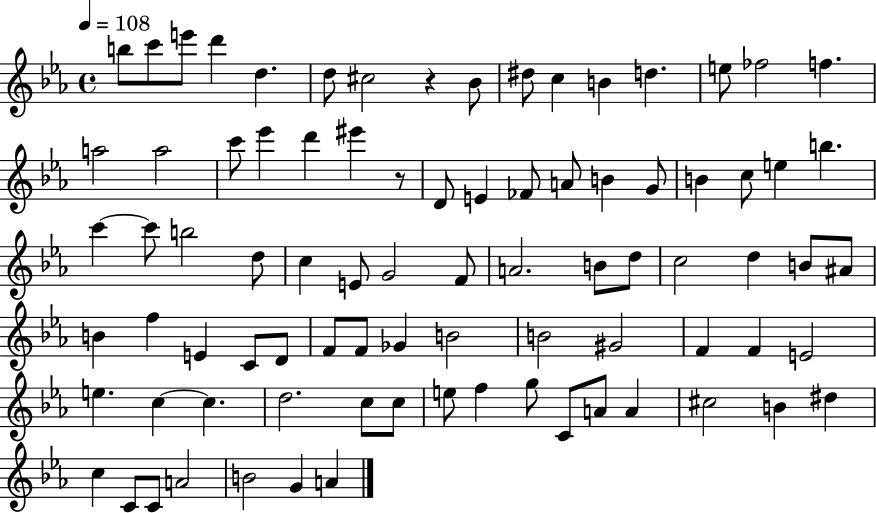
B5/e C6/e E6/e D6/q D5/q. D5/e C#5/h R/q Bb4/e D#5/e C5/q B4/q D5/q. E5/e Fb5/h F5/q. A5/h A5/h C6/e Eb6/q D6/q E#6/q R/e D4/e E4/q Fb4/e A4/e B4/q G4/e B4/q C5/e E5/q B5/q. C6/q C6/e B5/h D5/e C5/q E4/e G4/h F4/e A4/h. B4/e D5/e C5/h D5/q B4/e A#4/e B4/q F5/q E4/q C4/e D4/e F4/e F4/e Gb4/q B4/h B4/h G#4/h F4/q F4/q E4/h E5/q. C5/q C5/q. D5/h. C5/e C5/e E5/e F5/q G5/e C4/e A4/e A4/q C#5/h B4/q D#5/q C5/q C4/e C4/e A4/h B4/h G4/q A4/q